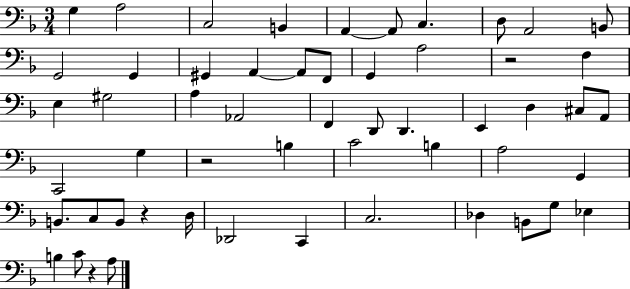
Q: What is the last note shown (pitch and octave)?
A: A3